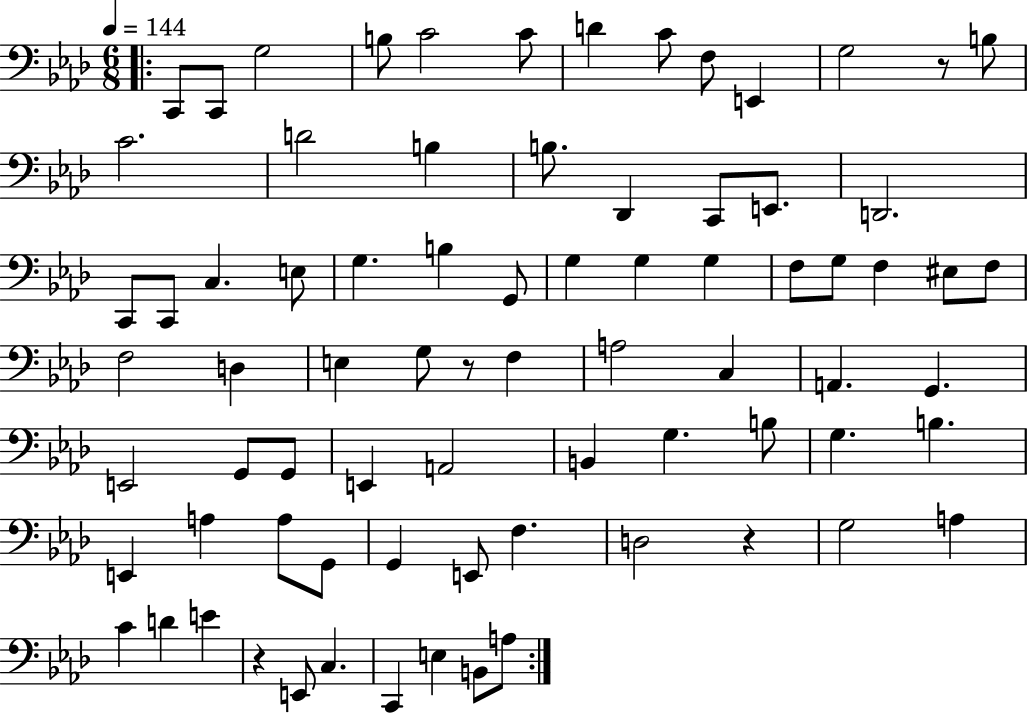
{
  \clef bass
  \numericTimeSignature
  \time 6/8
  \key aes \major
  \tempo 4 = 144
  \repeat volta 2 { \bar ".|:" c,8 c,8 g2 | b8 c'2 c'8 | d'4 c'8 f8 e,4 | g2 r8 b8 | \break c'2. | d'2 b4 | b8. des,4 c,8 e,8. | d,2. | \break c,8 c,8 c4. e8 | g4. b4 g,8 | g4 g4 g4 | f8 g8 f4 eis8 f8 | \break f2 d4 | e4 g8 r8 f4 | a2 c4 | a,4. g,4. | \break e,2 g,8 g,8 | e,4 a,2 | b,4 g4. b8 | g4. b4. | \break e,4 a4 a8 g,8 | g,4 e,8 f4. | d2 r4 | g2 a4 | \break c'4 d'4 e'4 | r4 e,8 c4. | c,4 e4 b,8 a8 | }
}